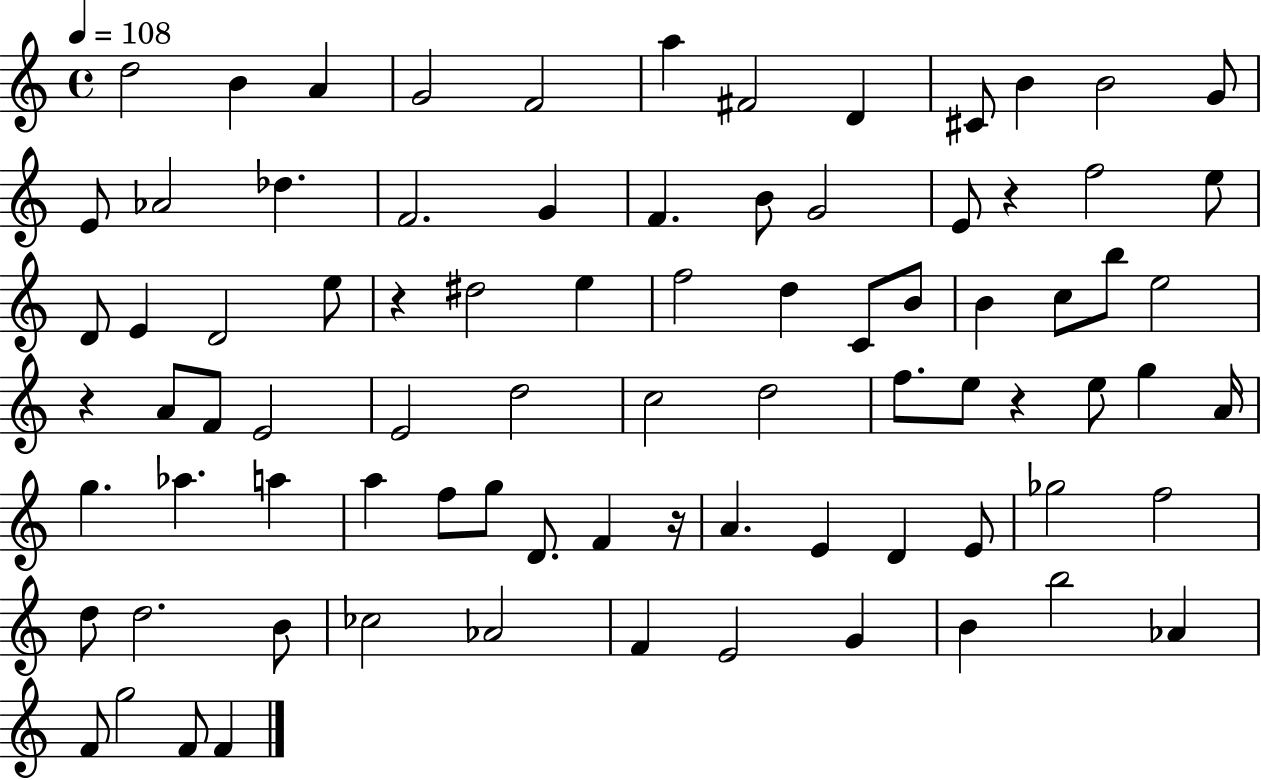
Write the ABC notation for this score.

X:1
T:
M:C
L:1/8
Q:1/4=108
K:C
d4 B2 A2 | G4 F4 | a2 ^F4 D2 | ^C B2 B4 G |
E _A4 _d3 | F6 G2 | F3 B G4 | E z2 f4 e |
D E2 D4 e | z2 ^d4 e2 | f4 d2 C B | B2 c b e4 |
z2 A F E4 | E4 d4 | c4 d4 | f3/2 e z2 e g2 A/2 |
g3 _a3 =a2 | a2 f g D3/2 F2 z/2 | A3 E2 D2 E | _g4 f4 |
d d6 B | _c4 _A4 | F2 E4 G2 | B2 b4 _A2 |
F g4 F F2 |]